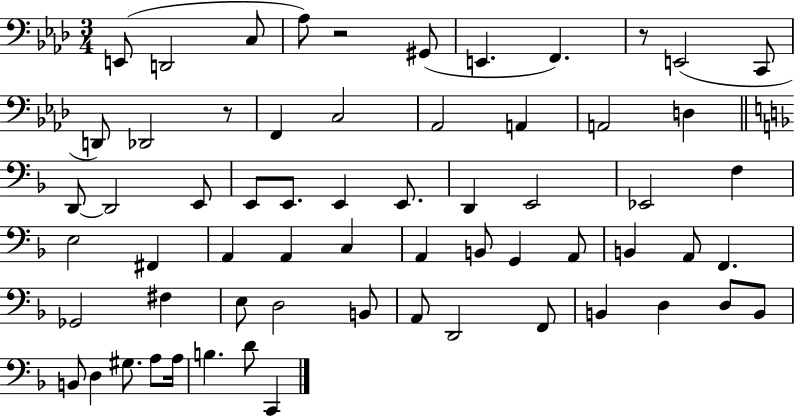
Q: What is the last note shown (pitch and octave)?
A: C2